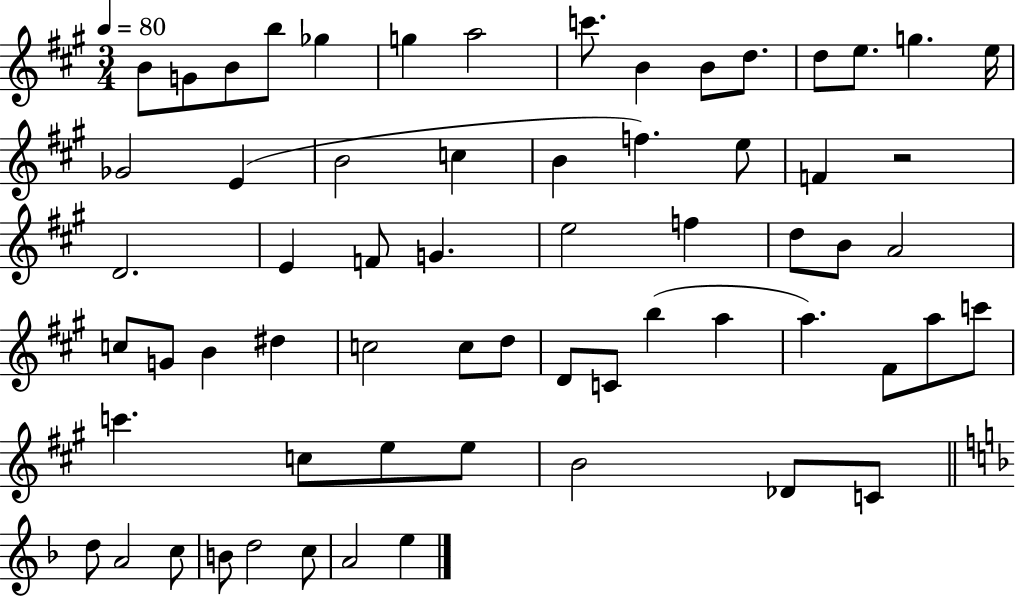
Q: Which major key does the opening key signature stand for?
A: A major